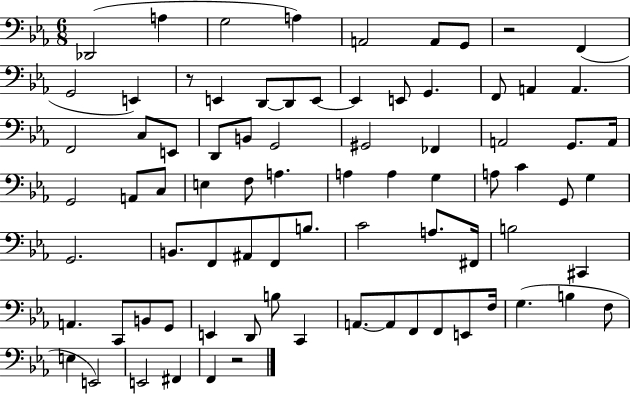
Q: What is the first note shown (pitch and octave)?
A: Db2